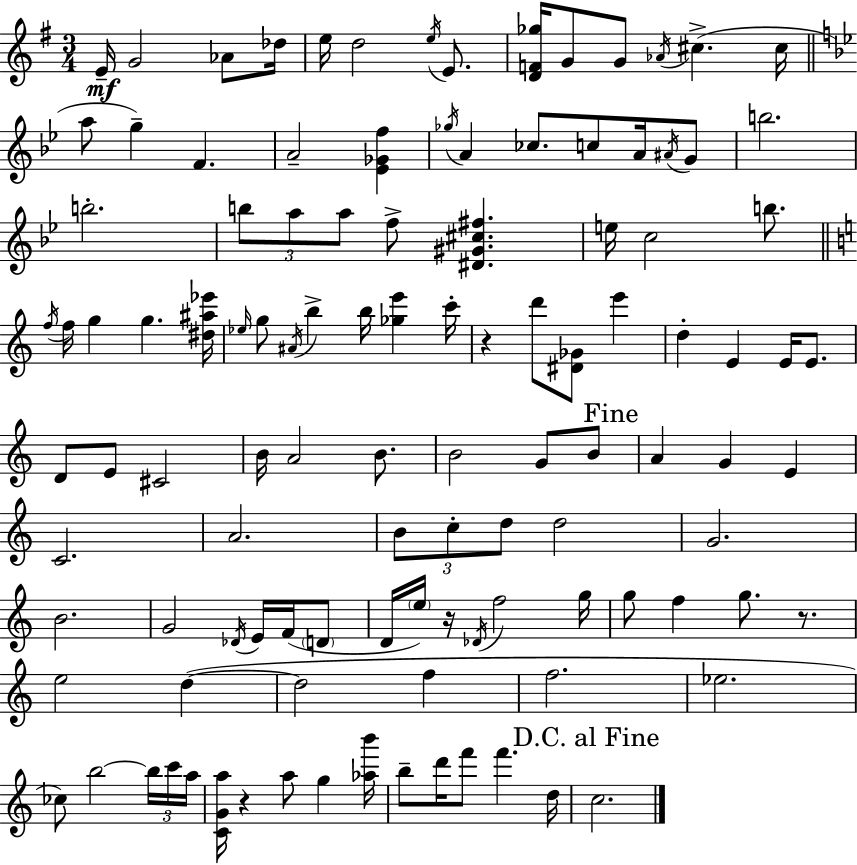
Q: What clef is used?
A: treble